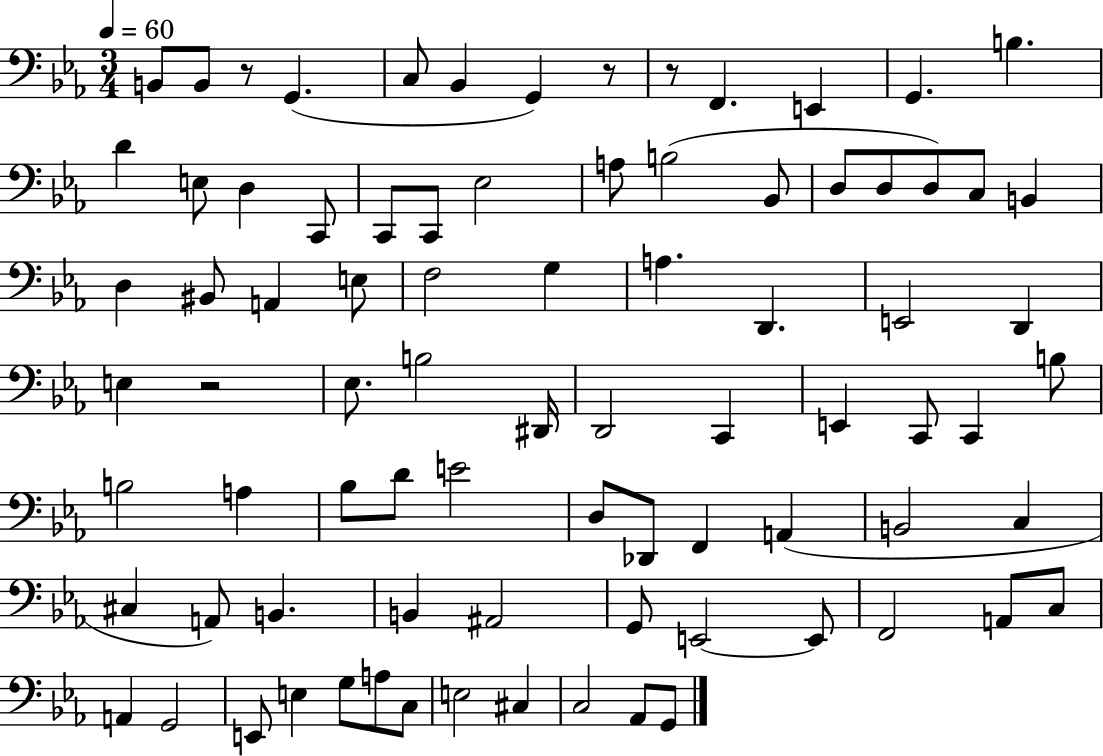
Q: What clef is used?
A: bass